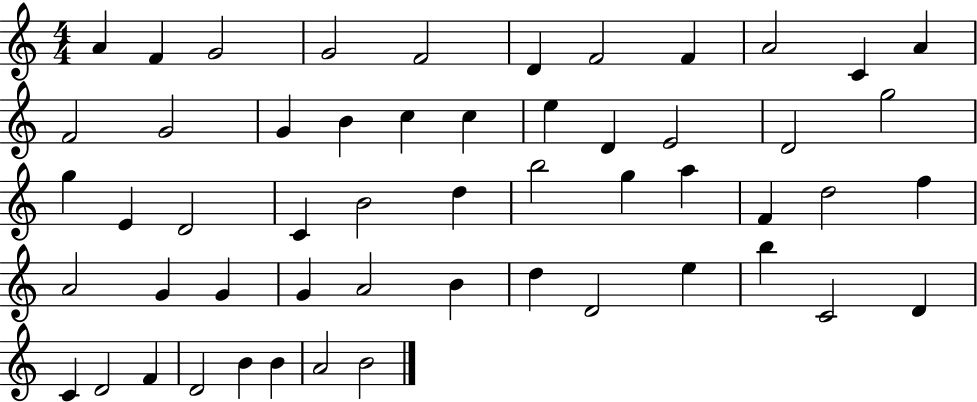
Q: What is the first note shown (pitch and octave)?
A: A4